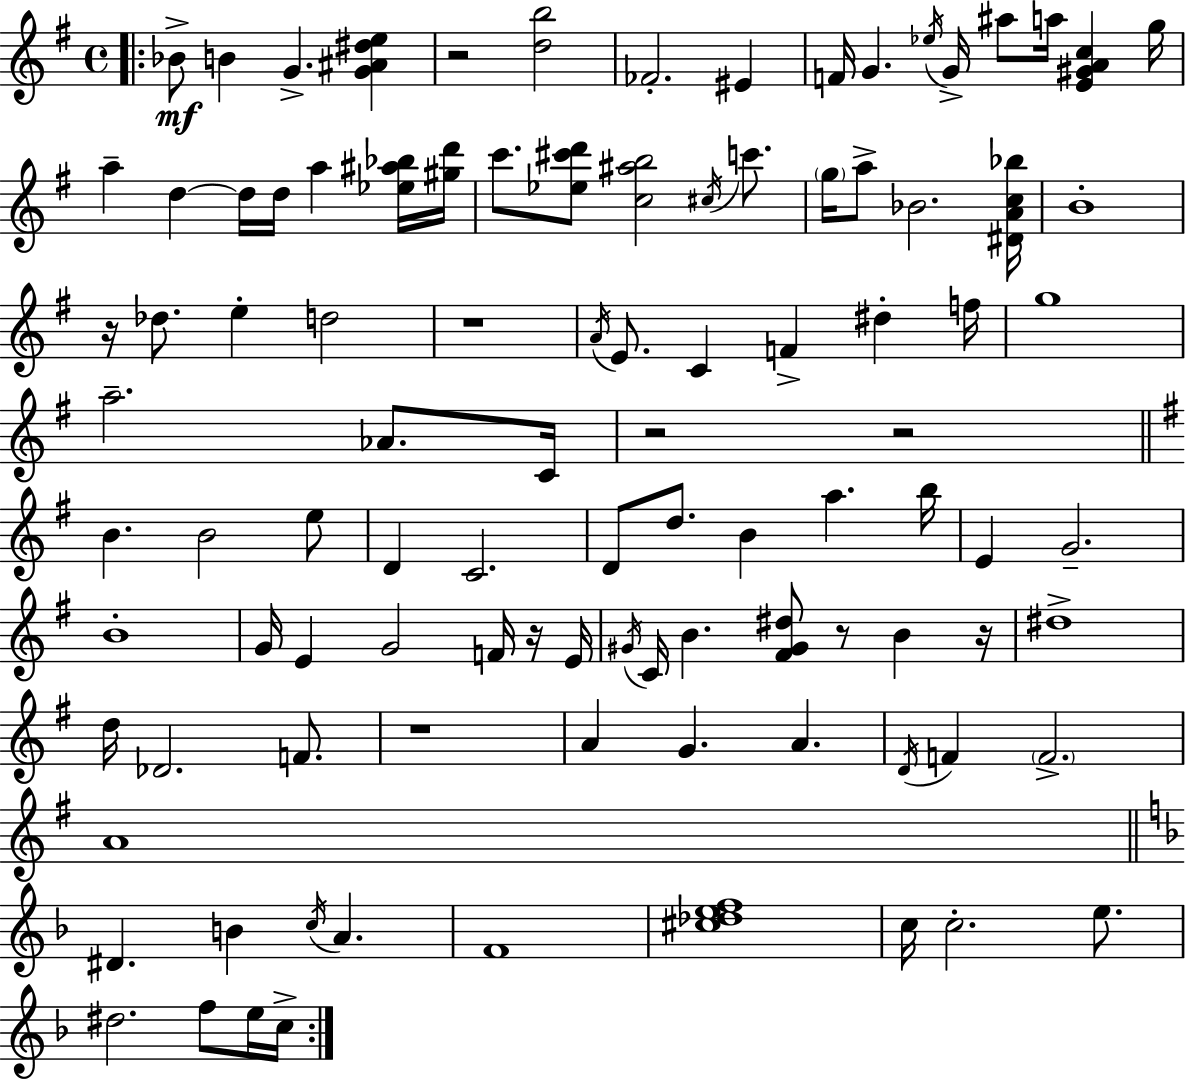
Bb4/e B4/q G4/q. [G4,A#4,D#5,E5]/q R/h [D5,B5]/h Fb4/h. E#4/q F4/s G4/q. {Eb5/s} G4/s A#5/e A5/s [E4,G#4,A4,C5]/q G5/s A5/q D5/q D5/s D5/s A5/q [Eb5,A#5,Bb5]/s [G#5,D6]/s C6/e. [Eb5,C#6,D6]/e [C5,A#5,B5]/h {C#5/s} C6/e. G5/s A5/e Bb4/h. [D#4,A4,C5,Bb5]/s B4/w R/s Db5/e. E5/q D5/h R/w {A4/s} E4/e. C4/q F4/q D#5/q F5/s G5/w A5/h. Ab4/e. C4/s R/h R/h B4/q. B4/h E5/e D4/q C4/h. D4/e D5/e. B4/q A5/q. B5/s E4/q G4/h. B4/w G4/s E4/q G4/h F4/s R/s E4/s {G#4/s} C4/s B4/q. [F#4,G#4,D#5]/e R/e B4/q R/s D#5/w D5/s Db4/h. F4/e. R/w A4/q G4/q. A4/q. {D4/s} F4/q F4/h. A4/w D#4/q. B4/q {C5/s} A4/q. F4/w [C#5,Db5,E5,F5]/w C5/s C5/h. E5/e. D#5/h. F5/e E5/s C5/s